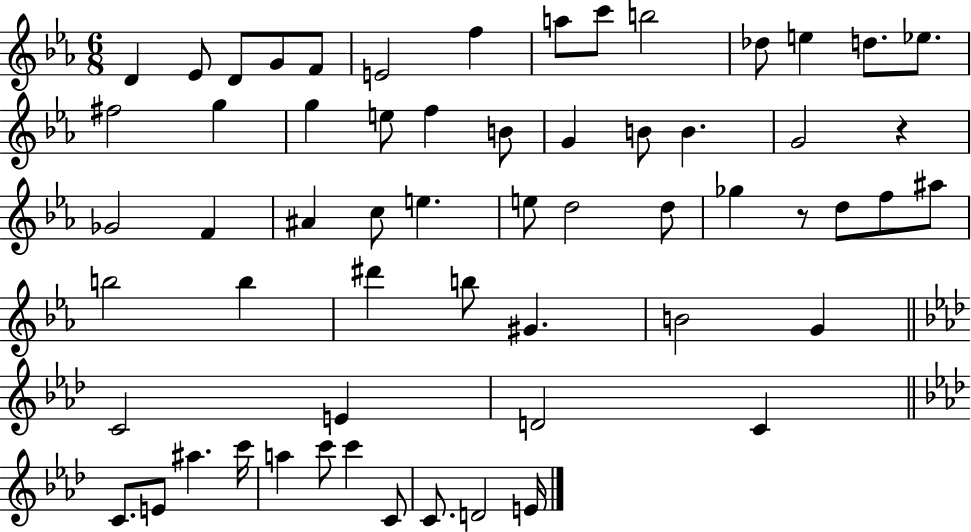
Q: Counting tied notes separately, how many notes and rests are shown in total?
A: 60